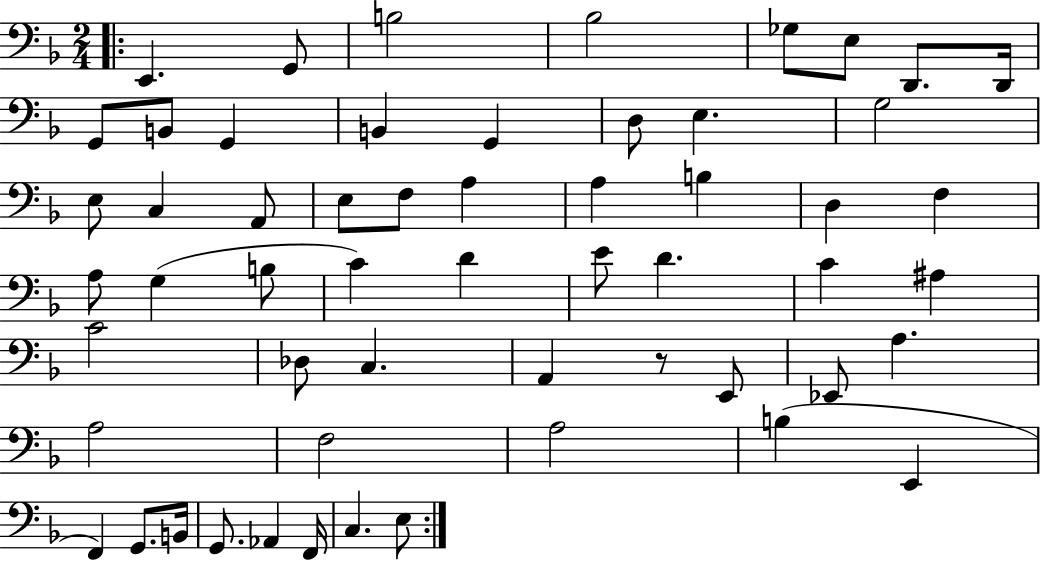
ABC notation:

X:1
T:
M:2/4
L:1/8
K:F clef=bass
|: E,,3 G,, | =B,4 | B,4 | _G, E, D,,3/2 D,,/2 |
G,, =B,, G,,2 | =B,,2 G,,2 | D, E,3 | G,4 |
E, C,2 A,, | E, F, A,2 | A,2 =B,2 | D,2 F,2 |
A, (G,2 =B, | C2) D2 | E D3 | C2 ^A,2 |
C4 | _D, C,3 | A,,2 z E,, | _E,, A,3 |
A,4 | F,4 | A,4 | (=B,2 E,,2 |
F,,2) G,,3/2 =B,,/2 | G,,3/2 _A,,2 F,,/2 | C,3 E, :|